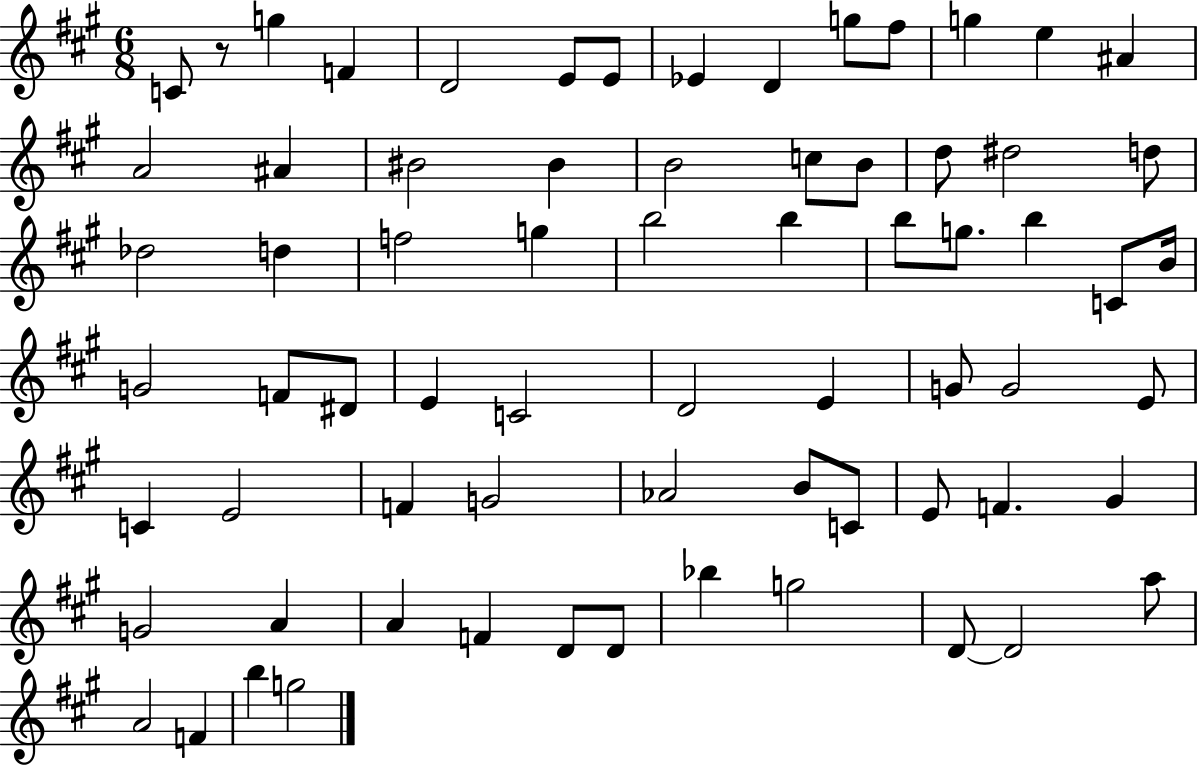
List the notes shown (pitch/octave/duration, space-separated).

C4/e R/e G5/q F4/q D4/h E4/e E4/e Eb4/q D4/q G5/e F#5/e G5/q E5/q A#4/q A4/h A#4/q B#4/h B#4/q B4/h C5/e B4/e D5/e D#5/h D5/e Db5/h D5/q F5/h G5/q B5/h B5/q B5/e G5/e. B5/q C4/e B4/s G4/h F4/e D#4/e E4/q C4/h D4/h E4/q G4/e G4/h E4/e C4/q E4/h F4/q G4/h Ab4/h B4/e C4/e E4/e F4/q. G#4/q G4/h A4/q A4/q F4/q D4/e D4/e Bb5/q G5/h D4/e D4/h A5/e A4/h F4/q B5/q G5/h